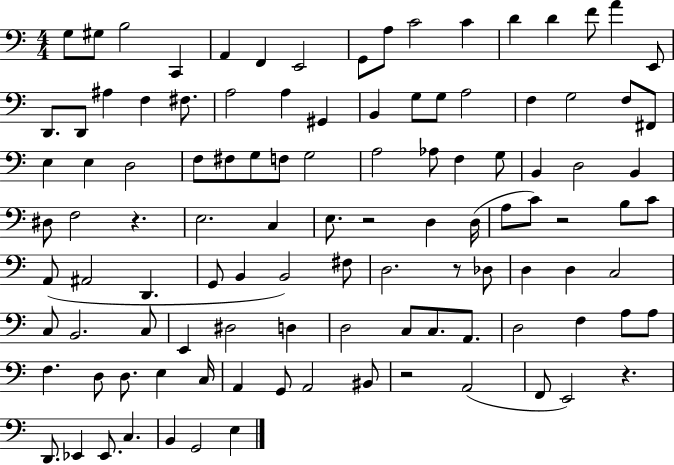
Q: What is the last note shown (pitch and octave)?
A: E3